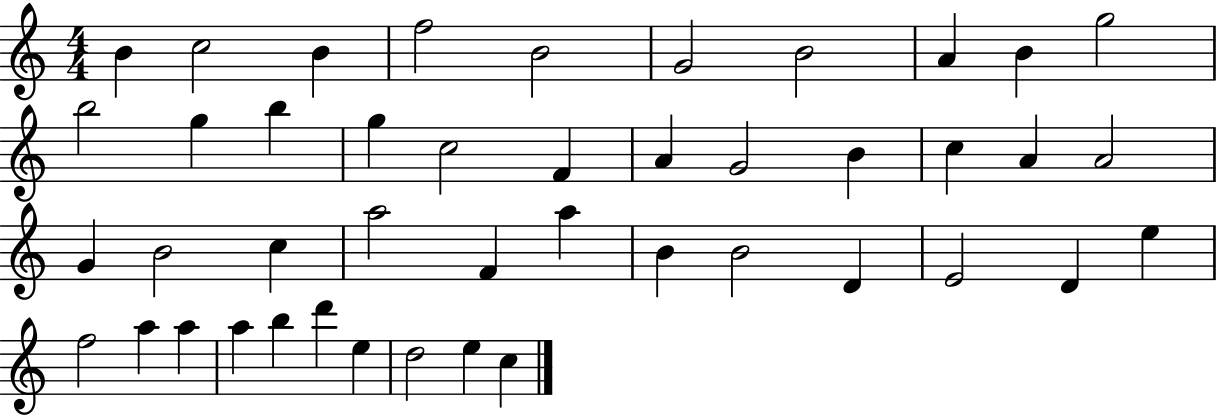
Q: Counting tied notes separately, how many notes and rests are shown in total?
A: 44